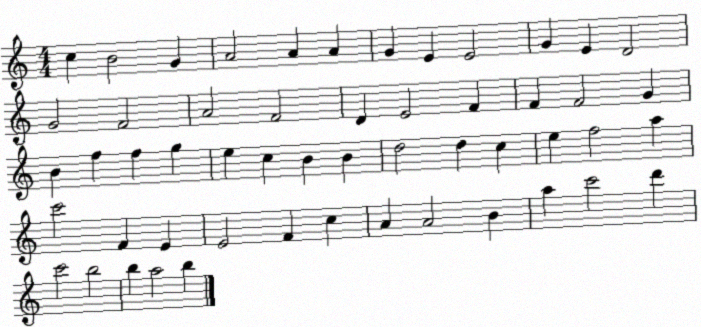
X:1
T:
M:4/4
L:1/8
K:C
c2 B4 G2 | A4 A2 A2 | G2 E2 E4 | G2 E2 D4 |
G4 F4 | A4 F4 | D2 E4 F2 | F2 F4 G2 |
B2 f2 f2 g2 | e2 c2 B2 B2 | d4 d2 c2 | e2 f4 a2 |
c'4 F2 E2 | E4 F2 c2 | A2 A4 B2 | a2 c'4 d'2 |
c'4 b4 | b2 a4 b2 |]